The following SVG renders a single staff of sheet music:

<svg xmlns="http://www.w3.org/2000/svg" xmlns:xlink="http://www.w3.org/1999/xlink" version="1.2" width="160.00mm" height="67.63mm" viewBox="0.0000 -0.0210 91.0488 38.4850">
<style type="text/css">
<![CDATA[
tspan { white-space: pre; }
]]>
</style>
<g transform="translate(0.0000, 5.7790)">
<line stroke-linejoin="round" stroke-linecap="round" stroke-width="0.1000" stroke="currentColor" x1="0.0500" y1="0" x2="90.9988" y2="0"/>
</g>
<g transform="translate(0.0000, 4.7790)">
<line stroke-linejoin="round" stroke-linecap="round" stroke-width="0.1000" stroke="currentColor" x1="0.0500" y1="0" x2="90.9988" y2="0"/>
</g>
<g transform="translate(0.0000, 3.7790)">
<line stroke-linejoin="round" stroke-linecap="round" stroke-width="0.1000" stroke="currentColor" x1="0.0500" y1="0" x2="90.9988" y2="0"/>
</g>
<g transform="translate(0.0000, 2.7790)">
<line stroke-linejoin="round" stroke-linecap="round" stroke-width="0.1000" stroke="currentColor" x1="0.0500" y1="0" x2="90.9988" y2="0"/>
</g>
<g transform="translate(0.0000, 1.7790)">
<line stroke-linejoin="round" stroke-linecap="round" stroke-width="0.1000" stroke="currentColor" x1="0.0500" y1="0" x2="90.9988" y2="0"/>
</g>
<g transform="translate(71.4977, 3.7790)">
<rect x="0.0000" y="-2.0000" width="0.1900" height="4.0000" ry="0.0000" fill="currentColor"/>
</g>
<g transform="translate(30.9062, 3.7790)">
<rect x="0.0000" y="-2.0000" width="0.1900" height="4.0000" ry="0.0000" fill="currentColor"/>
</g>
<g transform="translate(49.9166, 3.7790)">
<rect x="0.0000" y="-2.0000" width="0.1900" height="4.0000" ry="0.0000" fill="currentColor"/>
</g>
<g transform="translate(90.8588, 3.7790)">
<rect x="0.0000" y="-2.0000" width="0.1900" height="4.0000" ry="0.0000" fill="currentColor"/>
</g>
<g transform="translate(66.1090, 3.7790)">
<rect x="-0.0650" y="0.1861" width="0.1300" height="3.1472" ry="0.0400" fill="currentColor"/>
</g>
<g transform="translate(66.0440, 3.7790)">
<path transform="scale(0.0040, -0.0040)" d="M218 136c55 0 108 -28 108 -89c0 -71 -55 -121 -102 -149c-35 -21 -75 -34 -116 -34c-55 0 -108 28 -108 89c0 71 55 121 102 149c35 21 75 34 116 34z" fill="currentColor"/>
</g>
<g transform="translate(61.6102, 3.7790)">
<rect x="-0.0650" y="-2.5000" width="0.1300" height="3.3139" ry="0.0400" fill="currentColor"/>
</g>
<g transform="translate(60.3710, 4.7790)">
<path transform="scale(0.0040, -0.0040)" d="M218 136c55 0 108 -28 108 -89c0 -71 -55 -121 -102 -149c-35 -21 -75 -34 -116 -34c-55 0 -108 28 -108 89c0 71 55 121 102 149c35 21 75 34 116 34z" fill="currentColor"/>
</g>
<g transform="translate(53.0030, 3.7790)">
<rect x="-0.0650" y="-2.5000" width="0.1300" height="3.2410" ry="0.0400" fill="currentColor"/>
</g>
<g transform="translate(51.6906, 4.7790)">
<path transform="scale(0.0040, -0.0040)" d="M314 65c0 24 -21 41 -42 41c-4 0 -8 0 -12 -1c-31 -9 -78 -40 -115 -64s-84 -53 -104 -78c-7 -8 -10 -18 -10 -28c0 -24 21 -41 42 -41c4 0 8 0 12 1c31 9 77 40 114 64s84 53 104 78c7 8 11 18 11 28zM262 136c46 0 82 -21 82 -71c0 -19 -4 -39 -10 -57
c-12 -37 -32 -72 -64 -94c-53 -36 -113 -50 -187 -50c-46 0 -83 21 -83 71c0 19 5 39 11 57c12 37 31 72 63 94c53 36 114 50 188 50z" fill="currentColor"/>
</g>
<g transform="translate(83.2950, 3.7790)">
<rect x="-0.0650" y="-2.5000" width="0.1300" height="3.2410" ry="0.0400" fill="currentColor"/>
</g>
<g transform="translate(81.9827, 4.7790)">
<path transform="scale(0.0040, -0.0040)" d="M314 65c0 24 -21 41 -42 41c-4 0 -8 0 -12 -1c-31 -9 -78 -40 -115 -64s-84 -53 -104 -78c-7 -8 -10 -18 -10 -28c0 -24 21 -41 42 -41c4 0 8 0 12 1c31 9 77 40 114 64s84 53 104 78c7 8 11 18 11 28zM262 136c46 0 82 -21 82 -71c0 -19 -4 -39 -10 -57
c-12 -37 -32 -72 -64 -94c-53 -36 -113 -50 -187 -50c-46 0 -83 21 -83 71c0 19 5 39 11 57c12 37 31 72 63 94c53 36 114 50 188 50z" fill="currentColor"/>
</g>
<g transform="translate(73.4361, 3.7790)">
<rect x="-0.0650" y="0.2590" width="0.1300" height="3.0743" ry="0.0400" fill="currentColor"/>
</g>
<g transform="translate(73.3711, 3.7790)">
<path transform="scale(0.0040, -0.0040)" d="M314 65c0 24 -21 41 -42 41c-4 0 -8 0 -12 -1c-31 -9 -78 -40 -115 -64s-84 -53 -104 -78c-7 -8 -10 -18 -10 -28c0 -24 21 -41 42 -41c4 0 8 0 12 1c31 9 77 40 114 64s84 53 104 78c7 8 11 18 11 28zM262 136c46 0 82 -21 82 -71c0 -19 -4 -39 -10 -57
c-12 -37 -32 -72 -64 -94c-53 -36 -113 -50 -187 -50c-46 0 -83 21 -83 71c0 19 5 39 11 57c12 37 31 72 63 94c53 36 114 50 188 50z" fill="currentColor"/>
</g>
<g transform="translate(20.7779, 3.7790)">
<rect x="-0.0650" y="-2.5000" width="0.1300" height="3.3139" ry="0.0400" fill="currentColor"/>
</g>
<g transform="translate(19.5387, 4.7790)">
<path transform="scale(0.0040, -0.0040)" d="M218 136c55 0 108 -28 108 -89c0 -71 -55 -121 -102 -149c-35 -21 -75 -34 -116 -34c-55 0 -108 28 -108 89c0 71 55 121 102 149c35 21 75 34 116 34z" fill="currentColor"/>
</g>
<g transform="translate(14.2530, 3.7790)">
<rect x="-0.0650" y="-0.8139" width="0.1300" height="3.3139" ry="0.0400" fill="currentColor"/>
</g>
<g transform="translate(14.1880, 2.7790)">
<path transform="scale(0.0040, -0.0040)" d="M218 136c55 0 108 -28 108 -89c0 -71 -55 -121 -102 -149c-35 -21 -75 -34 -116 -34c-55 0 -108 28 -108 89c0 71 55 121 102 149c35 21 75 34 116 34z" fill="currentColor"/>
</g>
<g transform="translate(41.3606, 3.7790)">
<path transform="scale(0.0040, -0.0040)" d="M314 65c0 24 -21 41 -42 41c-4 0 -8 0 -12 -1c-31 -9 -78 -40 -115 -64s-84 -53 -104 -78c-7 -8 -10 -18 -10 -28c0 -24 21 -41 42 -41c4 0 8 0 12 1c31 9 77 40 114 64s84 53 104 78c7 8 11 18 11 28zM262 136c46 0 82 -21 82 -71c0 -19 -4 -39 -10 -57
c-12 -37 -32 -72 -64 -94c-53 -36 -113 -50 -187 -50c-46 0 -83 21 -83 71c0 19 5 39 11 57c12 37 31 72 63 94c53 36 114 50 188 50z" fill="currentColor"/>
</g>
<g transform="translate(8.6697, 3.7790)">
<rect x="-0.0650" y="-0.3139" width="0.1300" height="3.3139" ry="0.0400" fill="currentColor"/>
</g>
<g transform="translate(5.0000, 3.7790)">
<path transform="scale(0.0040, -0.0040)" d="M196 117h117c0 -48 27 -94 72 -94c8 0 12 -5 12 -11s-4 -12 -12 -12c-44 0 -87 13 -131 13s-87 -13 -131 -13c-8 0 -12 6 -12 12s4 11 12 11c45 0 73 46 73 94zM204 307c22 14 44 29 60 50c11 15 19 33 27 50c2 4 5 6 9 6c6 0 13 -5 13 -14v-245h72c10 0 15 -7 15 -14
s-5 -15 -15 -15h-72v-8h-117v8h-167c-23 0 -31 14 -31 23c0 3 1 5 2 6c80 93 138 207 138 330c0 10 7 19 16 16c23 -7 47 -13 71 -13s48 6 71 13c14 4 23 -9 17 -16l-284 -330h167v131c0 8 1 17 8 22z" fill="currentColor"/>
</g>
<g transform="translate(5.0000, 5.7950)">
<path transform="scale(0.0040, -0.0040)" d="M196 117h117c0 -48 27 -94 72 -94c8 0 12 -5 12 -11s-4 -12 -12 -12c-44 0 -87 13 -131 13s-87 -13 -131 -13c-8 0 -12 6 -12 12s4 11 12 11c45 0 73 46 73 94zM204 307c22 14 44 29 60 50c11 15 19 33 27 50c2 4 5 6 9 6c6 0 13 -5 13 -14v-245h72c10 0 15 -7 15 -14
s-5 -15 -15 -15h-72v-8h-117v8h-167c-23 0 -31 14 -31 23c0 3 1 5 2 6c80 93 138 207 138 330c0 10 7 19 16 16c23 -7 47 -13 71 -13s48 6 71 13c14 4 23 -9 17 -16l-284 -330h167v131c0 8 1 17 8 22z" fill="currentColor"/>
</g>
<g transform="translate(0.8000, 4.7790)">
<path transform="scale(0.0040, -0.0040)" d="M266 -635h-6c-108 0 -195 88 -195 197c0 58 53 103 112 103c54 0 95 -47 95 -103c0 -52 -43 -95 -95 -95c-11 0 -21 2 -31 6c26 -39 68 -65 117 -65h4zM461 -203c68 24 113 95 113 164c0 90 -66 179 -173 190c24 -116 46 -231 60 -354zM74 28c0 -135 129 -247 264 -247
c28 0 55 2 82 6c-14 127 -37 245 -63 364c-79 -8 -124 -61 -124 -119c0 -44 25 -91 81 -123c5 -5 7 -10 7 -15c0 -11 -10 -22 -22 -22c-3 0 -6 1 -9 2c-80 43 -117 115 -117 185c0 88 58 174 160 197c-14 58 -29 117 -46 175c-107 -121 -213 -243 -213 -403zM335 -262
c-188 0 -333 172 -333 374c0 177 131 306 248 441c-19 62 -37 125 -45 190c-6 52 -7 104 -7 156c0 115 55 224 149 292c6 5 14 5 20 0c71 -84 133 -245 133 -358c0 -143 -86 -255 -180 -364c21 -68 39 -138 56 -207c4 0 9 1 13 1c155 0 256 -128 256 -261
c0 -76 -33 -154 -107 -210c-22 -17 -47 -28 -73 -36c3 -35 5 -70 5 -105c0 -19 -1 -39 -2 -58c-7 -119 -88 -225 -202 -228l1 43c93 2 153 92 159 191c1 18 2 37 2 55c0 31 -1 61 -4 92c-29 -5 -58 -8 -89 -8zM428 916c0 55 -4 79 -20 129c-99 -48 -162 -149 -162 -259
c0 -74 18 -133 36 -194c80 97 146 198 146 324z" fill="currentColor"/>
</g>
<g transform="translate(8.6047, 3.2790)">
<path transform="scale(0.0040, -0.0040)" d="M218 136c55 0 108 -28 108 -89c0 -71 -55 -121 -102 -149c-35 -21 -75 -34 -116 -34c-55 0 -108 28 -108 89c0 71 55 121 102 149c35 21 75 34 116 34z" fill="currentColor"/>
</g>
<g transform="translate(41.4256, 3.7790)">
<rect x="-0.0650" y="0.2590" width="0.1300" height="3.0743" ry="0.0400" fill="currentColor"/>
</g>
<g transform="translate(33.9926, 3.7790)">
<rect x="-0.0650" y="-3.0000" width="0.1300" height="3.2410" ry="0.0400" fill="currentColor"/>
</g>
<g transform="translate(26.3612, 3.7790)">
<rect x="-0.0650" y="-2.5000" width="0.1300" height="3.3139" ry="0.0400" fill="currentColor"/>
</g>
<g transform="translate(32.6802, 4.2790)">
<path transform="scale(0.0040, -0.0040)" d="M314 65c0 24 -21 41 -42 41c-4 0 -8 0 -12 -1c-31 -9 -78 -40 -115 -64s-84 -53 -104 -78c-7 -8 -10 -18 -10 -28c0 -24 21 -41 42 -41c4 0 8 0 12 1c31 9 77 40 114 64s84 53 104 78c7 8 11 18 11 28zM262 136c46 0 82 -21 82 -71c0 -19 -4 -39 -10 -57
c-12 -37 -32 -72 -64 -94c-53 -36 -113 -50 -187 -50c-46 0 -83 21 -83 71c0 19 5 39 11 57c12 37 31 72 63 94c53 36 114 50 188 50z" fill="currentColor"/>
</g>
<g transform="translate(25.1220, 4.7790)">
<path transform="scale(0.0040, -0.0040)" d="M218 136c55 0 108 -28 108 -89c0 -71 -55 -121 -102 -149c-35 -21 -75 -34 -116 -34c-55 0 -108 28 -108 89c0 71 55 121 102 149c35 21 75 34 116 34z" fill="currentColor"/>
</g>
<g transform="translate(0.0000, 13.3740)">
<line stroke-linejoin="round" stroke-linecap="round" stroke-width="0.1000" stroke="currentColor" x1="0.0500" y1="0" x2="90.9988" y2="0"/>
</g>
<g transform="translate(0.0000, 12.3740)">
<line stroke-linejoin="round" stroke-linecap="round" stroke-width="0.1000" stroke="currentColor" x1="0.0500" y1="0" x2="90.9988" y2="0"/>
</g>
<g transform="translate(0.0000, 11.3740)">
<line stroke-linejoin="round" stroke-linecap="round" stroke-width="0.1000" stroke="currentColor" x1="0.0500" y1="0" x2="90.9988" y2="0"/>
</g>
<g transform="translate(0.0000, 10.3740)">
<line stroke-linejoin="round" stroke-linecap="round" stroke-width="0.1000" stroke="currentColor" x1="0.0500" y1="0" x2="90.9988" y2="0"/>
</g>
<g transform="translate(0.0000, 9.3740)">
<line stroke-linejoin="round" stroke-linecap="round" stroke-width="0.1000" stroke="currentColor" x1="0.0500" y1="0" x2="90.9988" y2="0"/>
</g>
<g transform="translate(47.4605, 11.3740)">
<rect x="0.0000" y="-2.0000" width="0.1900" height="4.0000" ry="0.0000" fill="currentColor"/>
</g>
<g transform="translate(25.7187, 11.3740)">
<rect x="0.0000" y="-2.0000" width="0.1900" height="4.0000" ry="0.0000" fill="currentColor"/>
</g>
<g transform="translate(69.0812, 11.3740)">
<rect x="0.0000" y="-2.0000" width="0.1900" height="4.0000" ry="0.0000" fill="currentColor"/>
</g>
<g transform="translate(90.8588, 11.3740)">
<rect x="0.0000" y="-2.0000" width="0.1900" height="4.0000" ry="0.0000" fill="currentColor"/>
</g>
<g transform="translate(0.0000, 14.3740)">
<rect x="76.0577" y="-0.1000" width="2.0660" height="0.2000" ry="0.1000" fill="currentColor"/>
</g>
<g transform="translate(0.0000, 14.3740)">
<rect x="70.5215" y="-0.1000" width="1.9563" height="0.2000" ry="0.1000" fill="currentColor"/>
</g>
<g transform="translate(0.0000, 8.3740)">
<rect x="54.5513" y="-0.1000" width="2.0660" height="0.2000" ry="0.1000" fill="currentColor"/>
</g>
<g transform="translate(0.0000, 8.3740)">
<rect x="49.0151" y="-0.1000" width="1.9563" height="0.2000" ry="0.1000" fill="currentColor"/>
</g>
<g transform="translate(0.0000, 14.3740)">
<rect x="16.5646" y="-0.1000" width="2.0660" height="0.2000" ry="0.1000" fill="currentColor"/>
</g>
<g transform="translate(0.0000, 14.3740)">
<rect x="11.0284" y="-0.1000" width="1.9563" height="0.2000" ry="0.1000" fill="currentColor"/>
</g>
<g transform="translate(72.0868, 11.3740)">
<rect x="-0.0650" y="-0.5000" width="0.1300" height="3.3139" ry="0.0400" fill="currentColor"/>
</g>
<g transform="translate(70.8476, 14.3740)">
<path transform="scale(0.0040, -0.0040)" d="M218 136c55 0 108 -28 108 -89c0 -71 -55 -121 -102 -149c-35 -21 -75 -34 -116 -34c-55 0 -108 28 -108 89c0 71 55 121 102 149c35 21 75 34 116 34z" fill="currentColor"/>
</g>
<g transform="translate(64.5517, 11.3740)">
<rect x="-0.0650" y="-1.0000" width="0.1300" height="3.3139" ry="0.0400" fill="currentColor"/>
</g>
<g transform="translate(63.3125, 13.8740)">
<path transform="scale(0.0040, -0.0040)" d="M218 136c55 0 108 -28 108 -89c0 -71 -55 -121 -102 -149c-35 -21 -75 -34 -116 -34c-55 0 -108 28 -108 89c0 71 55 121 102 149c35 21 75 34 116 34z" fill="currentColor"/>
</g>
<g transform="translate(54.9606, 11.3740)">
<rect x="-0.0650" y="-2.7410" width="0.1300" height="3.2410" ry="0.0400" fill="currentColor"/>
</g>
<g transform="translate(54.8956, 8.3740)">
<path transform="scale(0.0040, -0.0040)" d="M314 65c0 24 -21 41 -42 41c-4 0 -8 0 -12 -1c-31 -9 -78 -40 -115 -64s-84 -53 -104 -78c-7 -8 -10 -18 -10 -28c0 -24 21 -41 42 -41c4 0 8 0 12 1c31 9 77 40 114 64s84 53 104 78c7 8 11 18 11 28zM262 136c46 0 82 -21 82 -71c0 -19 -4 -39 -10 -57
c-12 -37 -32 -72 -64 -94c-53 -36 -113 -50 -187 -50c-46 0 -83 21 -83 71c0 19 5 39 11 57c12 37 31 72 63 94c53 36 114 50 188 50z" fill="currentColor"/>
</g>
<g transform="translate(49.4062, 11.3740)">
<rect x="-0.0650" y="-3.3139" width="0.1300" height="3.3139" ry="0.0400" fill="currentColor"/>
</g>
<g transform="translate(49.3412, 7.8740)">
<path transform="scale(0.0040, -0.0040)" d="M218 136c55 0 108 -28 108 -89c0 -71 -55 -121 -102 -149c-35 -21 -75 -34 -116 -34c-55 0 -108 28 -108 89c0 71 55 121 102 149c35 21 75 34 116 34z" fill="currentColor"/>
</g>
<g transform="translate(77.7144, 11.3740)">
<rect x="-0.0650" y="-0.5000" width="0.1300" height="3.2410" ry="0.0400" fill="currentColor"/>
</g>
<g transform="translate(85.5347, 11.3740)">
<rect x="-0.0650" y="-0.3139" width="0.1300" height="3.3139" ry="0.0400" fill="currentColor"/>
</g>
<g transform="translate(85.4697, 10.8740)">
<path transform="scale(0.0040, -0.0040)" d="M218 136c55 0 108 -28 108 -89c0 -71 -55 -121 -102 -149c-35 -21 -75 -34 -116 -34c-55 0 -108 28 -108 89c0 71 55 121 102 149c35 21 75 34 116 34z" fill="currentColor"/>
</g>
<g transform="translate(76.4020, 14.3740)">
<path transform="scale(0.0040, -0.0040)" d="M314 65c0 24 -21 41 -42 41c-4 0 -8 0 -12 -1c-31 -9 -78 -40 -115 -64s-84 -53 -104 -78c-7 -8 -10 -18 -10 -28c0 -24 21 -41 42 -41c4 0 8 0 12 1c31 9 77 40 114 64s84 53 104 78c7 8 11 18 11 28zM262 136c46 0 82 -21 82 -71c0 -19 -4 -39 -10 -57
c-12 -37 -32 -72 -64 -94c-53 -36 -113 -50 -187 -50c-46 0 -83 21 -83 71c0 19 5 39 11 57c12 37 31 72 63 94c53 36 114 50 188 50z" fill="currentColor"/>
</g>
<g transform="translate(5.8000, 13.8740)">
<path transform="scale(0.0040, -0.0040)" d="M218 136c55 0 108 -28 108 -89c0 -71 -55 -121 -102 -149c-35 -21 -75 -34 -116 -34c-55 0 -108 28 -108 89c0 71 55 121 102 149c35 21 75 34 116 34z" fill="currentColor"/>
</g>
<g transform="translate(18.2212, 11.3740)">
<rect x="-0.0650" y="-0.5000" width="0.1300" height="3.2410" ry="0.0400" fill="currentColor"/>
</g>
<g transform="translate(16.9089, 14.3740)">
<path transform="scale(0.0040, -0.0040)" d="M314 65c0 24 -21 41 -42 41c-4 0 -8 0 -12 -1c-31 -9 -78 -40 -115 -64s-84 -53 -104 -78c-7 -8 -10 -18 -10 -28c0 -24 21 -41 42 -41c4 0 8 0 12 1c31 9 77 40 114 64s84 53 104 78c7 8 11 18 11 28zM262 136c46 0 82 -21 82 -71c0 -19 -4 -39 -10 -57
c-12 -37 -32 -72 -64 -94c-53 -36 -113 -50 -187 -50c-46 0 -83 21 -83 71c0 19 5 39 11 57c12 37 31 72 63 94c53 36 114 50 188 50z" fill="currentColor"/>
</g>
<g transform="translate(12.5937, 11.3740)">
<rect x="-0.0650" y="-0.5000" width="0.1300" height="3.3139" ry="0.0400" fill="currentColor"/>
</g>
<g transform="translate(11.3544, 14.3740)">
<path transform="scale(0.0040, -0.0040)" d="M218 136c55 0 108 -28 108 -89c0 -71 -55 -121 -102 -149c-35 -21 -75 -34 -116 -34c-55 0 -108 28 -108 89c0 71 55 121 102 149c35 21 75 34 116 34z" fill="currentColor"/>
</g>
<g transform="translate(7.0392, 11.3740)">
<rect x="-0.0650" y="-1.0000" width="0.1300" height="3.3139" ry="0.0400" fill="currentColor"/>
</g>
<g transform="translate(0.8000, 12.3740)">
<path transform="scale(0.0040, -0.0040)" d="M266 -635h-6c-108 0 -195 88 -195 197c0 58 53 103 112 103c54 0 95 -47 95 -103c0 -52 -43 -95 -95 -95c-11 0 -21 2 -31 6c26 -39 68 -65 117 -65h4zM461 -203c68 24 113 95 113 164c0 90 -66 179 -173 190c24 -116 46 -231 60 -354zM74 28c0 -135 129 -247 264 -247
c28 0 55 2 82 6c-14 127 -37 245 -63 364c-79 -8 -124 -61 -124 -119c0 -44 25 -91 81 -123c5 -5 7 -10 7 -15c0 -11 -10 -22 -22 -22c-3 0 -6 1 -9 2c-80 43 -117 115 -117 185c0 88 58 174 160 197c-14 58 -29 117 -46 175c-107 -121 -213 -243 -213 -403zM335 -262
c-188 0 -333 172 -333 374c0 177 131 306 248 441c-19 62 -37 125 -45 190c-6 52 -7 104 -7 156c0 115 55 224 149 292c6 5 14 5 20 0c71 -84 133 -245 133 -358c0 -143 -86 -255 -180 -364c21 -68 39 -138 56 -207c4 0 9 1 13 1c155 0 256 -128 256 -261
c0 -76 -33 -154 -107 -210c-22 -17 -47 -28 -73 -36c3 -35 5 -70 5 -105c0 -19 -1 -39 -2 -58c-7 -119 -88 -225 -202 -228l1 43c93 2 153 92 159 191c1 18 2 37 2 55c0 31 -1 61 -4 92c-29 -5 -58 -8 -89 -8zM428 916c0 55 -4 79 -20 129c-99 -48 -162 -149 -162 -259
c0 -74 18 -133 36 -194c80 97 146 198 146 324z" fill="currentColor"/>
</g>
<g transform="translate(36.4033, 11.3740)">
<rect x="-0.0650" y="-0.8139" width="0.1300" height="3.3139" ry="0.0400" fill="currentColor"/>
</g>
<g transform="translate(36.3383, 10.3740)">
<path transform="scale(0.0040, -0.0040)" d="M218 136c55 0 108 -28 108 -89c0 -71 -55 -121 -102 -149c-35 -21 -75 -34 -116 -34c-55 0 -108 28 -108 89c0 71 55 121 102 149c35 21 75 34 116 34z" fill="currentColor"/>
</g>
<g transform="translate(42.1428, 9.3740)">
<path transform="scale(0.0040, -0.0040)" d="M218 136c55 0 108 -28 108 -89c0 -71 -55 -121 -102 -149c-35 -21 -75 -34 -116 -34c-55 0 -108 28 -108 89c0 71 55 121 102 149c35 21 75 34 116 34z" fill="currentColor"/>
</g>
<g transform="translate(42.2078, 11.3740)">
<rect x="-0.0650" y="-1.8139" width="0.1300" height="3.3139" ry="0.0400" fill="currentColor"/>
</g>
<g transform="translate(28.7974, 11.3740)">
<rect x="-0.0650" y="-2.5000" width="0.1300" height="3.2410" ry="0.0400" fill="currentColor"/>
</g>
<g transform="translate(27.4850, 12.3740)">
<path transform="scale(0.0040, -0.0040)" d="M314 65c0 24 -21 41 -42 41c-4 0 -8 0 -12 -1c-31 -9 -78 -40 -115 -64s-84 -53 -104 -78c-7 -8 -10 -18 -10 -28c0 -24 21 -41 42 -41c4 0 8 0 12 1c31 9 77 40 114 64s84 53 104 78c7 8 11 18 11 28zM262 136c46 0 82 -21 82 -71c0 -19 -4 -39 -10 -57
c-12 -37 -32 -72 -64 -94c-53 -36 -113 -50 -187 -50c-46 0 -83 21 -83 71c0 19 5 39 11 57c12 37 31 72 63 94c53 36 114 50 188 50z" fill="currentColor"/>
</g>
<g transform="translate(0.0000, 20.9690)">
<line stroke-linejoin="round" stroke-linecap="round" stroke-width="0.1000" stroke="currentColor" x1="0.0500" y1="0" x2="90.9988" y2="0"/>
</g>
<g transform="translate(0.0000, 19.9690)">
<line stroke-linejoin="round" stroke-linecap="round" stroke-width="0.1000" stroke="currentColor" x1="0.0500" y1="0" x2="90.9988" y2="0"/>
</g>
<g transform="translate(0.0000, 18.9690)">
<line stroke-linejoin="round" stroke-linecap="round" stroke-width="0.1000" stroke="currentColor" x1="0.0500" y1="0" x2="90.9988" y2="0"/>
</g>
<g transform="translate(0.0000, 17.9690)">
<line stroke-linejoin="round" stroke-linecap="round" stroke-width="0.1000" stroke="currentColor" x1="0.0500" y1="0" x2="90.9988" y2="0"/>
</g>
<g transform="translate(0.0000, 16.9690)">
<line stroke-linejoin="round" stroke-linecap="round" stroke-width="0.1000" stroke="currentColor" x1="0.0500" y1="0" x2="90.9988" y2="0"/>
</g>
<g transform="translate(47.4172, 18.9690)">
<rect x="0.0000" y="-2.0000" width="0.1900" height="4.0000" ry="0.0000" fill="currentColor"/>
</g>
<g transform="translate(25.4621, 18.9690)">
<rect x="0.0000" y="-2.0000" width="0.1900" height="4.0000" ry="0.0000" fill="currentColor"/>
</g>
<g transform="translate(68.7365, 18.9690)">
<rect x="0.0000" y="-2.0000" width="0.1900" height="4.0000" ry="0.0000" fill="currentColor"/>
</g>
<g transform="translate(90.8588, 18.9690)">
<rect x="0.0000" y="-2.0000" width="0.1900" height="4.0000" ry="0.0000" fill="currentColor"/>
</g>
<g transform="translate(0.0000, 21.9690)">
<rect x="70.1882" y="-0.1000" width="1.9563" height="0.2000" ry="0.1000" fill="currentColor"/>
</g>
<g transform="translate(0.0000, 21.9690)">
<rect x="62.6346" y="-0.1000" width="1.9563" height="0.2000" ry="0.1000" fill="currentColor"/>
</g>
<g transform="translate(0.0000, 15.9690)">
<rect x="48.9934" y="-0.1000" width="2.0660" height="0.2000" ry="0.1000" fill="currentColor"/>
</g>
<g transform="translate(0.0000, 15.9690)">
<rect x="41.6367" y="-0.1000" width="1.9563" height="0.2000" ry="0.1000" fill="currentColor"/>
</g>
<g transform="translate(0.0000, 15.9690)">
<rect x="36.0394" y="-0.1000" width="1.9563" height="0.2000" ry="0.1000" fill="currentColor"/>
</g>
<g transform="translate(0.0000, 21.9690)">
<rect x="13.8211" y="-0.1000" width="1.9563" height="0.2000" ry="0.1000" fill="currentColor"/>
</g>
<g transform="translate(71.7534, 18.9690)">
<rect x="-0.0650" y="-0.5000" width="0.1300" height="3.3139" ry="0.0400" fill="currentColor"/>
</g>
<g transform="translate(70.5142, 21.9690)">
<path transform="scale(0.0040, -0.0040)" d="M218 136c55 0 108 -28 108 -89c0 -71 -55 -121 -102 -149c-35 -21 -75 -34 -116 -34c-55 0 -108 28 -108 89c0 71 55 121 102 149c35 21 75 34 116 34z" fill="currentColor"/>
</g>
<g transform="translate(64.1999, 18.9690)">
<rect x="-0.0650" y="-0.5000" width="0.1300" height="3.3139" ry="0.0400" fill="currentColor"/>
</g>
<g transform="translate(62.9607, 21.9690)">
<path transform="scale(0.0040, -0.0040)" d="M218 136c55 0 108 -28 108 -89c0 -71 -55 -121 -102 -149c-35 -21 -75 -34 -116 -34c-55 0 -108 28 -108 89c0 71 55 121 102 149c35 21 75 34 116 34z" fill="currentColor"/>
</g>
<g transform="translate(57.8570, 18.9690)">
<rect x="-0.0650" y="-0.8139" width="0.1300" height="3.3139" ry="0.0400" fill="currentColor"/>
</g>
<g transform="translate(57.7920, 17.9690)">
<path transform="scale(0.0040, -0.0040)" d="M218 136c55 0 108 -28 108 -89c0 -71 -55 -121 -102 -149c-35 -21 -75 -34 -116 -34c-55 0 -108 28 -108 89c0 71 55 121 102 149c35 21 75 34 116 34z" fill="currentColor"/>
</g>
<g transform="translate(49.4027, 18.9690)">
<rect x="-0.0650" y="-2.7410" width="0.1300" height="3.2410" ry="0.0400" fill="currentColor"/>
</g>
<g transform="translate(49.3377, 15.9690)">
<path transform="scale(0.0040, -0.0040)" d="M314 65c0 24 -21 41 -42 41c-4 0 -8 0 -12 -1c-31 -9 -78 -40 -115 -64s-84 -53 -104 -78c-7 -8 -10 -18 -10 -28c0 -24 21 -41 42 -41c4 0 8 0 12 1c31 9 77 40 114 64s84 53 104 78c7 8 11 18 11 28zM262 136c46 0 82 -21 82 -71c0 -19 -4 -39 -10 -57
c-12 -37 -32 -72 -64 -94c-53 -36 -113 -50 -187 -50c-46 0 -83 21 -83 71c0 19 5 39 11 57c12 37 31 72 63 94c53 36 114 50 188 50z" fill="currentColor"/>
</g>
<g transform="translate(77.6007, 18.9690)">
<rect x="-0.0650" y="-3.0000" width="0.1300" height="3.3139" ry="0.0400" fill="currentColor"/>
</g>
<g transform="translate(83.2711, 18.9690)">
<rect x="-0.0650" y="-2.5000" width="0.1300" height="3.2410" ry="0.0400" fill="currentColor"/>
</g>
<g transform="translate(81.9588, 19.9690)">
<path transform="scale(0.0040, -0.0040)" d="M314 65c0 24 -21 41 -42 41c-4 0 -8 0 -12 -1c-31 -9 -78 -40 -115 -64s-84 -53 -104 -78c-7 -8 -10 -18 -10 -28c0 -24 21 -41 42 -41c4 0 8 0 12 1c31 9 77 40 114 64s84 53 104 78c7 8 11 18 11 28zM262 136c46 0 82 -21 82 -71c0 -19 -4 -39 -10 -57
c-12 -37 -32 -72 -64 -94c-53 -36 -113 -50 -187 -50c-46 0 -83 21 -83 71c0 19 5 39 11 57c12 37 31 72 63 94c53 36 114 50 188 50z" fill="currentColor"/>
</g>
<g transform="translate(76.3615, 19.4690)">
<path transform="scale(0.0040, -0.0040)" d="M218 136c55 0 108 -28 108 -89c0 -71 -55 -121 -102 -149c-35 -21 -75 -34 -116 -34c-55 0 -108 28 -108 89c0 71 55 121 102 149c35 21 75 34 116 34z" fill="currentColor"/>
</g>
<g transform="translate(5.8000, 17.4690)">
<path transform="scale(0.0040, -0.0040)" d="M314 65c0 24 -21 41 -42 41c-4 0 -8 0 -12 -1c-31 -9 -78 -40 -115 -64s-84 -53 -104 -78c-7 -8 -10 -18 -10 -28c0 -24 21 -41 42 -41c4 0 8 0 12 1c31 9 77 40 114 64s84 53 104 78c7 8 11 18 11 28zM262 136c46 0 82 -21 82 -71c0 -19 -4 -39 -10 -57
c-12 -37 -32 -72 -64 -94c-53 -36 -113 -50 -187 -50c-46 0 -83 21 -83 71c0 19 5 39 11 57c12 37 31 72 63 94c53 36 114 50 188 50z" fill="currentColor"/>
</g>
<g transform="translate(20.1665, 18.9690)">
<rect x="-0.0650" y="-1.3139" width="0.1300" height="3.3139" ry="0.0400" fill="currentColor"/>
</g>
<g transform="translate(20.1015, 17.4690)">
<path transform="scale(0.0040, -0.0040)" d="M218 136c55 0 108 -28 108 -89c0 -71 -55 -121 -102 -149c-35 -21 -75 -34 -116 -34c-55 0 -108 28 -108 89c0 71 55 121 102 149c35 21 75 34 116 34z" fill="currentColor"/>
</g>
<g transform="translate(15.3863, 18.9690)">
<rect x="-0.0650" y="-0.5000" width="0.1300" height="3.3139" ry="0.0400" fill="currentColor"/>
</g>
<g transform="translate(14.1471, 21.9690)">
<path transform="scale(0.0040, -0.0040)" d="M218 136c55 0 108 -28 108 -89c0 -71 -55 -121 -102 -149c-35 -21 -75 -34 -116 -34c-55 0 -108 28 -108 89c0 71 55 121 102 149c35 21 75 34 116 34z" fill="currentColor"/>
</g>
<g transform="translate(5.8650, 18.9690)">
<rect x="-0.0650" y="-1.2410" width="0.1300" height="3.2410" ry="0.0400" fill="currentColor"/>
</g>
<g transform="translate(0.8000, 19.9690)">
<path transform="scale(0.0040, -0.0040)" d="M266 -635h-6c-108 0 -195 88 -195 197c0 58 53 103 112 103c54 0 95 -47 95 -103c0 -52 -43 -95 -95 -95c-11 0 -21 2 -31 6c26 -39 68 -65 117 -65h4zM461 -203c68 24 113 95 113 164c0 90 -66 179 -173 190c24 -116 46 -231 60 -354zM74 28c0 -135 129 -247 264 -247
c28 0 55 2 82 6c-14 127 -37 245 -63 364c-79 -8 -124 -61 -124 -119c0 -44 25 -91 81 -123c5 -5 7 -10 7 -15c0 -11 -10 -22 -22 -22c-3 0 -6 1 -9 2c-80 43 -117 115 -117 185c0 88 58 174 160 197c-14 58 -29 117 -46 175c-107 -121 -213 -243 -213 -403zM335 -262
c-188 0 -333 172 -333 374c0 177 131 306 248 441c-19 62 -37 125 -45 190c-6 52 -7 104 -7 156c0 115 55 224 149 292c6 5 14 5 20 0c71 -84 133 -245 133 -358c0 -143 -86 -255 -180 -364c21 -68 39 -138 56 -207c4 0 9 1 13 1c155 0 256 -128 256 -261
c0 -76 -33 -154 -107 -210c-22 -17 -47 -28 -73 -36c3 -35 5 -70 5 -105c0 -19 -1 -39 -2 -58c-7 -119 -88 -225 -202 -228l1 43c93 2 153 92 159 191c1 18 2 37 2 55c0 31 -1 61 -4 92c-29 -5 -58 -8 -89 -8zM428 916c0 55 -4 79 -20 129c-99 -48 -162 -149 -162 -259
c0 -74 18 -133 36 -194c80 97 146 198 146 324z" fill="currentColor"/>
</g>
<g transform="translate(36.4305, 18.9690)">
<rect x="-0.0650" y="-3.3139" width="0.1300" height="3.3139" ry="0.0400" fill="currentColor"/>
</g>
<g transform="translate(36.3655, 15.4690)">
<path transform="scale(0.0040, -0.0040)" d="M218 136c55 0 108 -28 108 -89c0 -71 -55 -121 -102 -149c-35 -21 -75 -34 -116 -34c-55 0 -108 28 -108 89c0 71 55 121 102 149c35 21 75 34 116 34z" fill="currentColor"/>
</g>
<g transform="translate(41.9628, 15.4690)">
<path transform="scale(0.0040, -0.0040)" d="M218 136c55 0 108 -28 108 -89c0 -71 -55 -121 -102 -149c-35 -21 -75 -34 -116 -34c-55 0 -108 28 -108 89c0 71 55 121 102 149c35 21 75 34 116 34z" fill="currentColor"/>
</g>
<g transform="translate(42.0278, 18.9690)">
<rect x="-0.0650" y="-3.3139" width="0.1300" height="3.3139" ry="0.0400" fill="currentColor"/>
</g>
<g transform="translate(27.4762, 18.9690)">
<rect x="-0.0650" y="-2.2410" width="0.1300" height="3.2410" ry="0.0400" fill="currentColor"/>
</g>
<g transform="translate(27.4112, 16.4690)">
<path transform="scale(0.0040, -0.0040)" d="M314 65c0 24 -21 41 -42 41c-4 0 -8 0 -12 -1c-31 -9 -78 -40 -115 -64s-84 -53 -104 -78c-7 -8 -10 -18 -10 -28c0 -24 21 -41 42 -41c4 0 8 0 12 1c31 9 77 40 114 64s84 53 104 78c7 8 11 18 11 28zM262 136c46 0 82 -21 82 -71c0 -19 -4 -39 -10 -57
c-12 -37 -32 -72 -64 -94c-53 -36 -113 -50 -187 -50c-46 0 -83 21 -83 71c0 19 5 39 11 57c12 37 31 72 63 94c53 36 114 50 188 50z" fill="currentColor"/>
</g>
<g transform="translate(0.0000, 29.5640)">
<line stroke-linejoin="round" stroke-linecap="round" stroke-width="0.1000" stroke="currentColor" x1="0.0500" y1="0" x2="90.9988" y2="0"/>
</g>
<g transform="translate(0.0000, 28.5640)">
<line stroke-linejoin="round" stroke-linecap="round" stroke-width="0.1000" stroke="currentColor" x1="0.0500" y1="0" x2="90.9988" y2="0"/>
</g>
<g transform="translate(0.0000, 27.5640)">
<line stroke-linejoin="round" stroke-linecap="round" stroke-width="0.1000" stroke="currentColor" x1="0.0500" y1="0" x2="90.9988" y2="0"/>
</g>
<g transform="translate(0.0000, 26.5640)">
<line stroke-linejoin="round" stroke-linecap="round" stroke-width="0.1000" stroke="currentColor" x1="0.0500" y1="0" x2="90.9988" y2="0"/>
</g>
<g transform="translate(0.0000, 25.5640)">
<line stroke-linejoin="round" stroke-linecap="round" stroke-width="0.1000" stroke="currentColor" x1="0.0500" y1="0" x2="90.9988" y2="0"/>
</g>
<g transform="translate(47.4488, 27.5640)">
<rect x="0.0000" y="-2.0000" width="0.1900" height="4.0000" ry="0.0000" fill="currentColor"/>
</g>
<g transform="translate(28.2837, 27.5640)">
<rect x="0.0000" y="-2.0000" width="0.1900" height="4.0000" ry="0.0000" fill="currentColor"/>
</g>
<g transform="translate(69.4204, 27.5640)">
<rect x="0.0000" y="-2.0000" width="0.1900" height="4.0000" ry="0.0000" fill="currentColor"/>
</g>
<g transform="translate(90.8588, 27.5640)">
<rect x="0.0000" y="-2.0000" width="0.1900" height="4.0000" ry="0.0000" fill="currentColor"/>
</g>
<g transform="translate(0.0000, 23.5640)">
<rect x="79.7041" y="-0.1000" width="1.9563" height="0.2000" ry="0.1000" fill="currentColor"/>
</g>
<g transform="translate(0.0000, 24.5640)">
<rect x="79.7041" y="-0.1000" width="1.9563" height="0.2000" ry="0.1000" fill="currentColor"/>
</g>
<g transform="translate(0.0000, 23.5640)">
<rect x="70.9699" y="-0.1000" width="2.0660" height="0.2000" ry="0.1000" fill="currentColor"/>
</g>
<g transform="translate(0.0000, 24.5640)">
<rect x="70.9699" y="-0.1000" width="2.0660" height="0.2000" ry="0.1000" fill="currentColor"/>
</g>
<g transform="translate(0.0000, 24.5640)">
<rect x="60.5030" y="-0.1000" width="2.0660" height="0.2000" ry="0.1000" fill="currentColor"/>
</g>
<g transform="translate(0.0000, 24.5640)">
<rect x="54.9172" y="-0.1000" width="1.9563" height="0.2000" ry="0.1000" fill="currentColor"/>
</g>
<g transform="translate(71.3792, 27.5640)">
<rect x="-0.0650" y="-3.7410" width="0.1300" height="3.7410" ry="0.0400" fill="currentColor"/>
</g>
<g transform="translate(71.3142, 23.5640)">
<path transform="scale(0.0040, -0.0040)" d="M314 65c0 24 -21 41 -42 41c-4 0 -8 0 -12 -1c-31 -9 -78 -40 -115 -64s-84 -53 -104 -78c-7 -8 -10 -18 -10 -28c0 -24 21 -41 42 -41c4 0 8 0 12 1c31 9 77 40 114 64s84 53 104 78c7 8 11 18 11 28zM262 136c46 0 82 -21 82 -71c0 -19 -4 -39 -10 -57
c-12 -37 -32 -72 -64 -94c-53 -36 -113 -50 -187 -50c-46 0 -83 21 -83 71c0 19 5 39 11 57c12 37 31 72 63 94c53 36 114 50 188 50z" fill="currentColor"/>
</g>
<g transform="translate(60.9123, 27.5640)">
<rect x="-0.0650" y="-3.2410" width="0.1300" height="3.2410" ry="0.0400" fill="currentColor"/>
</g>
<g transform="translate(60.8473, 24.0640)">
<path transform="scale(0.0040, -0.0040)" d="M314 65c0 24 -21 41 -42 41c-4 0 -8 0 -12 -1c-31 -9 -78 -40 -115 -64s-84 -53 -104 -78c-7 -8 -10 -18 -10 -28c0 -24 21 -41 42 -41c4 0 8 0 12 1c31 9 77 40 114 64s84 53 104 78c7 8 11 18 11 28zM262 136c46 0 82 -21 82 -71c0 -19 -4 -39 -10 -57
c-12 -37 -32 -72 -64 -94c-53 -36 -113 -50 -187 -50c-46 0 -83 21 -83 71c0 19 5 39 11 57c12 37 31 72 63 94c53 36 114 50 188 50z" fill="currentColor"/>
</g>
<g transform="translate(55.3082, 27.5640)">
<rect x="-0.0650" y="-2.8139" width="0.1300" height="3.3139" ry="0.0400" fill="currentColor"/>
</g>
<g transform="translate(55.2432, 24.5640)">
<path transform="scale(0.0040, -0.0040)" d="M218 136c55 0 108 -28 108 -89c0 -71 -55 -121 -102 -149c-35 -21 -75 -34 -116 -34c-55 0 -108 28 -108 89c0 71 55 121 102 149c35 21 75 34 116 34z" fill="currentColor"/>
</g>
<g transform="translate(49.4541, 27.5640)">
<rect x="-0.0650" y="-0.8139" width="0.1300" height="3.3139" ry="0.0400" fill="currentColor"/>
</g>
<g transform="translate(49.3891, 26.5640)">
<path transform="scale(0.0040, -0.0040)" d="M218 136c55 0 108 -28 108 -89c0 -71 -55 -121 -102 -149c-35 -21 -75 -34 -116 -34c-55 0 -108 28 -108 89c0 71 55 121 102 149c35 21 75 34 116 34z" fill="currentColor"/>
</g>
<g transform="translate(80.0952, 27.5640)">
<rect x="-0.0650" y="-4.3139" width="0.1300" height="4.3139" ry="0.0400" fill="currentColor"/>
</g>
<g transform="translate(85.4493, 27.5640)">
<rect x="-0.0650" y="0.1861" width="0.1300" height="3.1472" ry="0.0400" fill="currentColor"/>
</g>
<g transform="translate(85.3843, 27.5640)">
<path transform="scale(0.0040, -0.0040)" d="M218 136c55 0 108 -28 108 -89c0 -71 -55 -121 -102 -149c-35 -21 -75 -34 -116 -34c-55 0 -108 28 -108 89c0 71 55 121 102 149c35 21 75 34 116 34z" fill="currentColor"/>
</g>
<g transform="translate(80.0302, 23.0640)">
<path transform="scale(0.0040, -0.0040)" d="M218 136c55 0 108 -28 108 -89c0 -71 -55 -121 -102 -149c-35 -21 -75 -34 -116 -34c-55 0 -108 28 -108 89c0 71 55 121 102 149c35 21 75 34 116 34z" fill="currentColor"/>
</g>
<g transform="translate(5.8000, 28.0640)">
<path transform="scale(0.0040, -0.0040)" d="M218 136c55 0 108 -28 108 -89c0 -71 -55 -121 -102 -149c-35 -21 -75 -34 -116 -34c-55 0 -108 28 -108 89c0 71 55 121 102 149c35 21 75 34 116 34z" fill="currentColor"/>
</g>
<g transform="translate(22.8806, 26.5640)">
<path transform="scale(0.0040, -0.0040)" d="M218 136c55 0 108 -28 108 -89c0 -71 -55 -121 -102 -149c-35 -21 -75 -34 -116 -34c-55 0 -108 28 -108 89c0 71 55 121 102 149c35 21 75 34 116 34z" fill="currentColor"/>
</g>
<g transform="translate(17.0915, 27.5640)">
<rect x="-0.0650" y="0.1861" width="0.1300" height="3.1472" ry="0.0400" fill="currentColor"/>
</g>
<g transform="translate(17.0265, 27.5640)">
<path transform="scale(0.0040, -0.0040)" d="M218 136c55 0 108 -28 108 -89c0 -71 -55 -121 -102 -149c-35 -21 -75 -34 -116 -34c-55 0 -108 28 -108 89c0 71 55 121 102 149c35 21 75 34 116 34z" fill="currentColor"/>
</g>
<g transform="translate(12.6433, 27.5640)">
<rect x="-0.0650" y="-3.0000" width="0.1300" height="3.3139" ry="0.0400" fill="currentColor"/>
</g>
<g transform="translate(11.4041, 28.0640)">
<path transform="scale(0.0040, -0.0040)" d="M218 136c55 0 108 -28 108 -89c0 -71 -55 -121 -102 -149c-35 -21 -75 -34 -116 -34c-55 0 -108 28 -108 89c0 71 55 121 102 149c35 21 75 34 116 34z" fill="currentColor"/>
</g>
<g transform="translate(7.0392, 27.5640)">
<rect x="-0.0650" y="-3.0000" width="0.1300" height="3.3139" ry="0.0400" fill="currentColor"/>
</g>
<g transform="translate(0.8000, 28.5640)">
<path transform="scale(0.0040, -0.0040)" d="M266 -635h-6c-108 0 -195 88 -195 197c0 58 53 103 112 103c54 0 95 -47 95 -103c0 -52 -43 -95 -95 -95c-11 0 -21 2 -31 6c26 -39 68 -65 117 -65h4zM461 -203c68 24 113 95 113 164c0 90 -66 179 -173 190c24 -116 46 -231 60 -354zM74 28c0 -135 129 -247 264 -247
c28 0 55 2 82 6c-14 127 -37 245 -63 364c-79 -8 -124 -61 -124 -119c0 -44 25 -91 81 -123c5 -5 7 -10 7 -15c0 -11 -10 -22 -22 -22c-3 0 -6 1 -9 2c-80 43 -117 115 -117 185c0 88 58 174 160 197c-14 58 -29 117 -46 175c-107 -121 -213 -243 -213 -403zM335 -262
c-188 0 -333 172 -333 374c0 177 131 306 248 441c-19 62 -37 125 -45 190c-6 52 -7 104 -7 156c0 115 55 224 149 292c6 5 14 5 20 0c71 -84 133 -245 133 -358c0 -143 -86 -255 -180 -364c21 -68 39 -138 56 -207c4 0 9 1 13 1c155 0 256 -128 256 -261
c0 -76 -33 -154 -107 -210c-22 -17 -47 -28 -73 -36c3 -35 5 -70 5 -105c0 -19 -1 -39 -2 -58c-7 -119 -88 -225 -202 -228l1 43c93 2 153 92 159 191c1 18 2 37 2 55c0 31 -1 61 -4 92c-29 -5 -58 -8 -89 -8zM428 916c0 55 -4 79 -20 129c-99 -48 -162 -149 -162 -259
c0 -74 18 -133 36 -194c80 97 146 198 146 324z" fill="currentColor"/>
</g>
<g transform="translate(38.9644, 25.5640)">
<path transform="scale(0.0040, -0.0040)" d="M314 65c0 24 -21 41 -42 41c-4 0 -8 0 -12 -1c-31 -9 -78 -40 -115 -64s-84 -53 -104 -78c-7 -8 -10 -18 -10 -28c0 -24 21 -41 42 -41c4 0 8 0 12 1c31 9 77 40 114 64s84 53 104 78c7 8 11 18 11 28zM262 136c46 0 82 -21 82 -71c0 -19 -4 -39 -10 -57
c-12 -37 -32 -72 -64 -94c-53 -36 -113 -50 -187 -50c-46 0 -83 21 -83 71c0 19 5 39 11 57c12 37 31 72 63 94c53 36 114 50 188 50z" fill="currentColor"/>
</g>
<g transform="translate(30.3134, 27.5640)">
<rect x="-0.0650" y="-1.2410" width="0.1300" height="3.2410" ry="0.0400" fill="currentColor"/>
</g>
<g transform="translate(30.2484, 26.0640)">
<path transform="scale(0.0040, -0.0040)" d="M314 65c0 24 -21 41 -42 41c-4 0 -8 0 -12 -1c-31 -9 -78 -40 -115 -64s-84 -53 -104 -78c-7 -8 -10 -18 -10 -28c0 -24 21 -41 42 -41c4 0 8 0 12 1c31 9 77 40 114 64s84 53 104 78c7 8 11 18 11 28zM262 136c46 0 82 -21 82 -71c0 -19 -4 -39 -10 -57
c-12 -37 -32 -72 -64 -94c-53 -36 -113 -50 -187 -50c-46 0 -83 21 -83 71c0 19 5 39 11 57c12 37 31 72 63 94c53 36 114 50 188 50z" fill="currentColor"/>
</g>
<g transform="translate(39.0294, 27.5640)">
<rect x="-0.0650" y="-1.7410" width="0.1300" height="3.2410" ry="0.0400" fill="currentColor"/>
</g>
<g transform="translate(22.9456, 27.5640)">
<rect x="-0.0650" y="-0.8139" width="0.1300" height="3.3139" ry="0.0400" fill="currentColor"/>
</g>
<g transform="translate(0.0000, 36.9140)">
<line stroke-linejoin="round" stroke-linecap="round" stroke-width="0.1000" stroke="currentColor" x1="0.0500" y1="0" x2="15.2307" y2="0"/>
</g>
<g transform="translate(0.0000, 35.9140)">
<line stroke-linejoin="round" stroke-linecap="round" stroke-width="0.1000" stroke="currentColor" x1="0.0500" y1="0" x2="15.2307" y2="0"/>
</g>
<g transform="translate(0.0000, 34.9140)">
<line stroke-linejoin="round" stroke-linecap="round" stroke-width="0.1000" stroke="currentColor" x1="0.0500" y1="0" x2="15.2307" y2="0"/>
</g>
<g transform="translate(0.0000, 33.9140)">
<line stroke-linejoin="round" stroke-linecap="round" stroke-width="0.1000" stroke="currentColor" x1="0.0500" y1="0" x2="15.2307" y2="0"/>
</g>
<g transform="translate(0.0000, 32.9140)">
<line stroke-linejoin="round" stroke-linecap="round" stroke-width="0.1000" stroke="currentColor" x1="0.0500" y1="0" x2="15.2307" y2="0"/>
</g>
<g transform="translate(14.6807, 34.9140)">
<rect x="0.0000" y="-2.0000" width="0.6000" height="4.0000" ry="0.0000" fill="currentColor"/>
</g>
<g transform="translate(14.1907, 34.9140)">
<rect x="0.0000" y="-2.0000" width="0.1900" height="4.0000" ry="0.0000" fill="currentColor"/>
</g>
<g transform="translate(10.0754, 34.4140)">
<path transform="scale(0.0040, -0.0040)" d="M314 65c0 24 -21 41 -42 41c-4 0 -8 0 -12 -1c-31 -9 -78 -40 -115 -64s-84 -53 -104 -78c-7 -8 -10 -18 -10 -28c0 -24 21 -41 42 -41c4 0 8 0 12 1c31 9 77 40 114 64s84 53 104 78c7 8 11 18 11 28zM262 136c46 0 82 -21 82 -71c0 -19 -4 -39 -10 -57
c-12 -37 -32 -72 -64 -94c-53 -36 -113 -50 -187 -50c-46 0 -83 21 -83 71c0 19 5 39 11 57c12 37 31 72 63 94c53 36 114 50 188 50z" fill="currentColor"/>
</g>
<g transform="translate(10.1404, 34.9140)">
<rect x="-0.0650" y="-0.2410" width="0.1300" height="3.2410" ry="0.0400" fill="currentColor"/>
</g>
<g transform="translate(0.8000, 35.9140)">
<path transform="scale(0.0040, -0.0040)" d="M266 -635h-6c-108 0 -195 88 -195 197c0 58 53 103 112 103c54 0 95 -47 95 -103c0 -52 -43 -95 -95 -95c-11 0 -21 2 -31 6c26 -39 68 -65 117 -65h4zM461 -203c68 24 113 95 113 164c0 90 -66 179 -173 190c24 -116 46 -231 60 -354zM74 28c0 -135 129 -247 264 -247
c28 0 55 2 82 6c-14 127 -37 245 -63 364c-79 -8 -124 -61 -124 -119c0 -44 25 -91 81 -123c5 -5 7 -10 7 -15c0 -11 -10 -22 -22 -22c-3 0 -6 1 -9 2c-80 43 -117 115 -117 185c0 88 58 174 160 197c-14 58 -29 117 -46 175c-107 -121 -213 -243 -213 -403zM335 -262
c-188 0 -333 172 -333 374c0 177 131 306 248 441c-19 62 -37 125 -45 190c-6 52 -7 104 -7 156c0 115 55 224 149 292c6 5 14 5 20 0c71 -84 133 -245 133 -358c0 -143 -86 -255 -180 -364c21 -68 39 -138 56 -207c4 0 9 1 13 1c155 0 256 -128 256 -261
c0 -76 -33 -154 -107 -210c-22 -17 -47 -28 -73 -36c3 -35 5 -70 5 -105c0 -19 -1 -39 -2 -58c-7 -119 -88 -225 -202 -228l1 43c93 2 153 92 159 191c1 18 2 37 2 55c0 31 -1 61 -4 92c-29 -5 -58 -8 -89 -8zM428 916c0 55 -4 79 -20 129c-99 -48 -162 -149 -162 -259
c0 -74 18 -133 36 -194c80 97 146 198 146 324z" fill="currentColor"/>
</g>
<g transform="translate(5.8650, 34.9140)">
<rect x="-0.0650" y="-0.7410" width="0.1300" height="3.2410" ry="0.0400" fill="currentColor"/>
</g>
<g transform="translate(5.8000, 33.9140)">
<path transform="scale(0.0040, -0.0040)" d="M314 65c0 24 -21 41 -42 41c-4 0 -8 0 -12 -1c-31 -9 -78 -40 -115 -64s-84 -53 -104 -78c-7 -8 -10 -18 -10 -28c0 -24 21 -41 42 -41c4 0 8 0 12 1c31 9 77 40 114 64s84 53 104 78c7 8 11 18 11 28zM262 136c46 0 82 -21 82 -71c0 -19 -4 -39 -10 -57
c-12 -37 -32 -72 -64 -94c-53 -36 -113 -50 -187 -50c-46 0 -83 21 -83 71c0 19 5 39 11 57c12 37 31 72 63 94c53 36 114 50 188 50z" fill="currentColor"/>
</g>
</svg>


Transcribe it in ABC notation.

X:1
T:
M:4/4
L:1/8
K:C
c2 d2 G2 G2 | A4 B4 | G4 G2 B2 | B4 G4 |
D2 C2 C4 | G4 d2 f2 | b2 a4 D2 | C2 C4 c2 |
e4 C2 e2 | g4 b2 b2 | a4 d2 C2 | C2 A2 G4 |
A2 A2 B2 d2 | e4 f4 | d2 a2 b4 | c'4 d'2 B2 |
d4 c4 |]